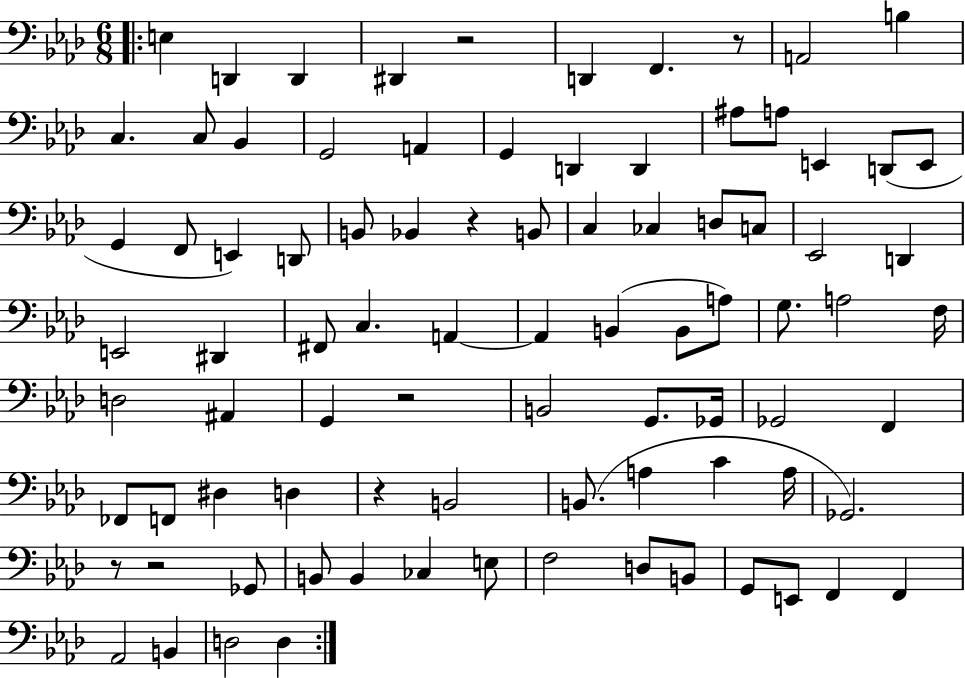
{
  \clef bass
  \numericTimeSignature
  \time 6/8
  \key aes \major
  \repeat volta 2 { \bar ".|:" e4 d,4 d,4 | dis,4 r2 | d,4 f,4. r8 | a,2 b4 | \break c4. c8 bes,4 | g,2 a,4 | g,4 d,4 d,4 | ais8 a8 e,4 d,8( e,8 | \break g,4 f,8 e,4) d,8 | b,8 bes,4 r4 b,8 | c4 ces4 d8 c8 | ees,2 d,4 | \break e,2 dis,4 | fis,8 c4. a,4~ | a,4 b,4( b,8 a8) | g8. a2 f16 | \break d2 ais,4 | g,4 r2 | b,2 g,8. ges,16 | ges,2 f,4 | \break fes,8 f,8 dis4 d4 | r4 b,2 | b,8.( a4 c'4 a16 | ges,2.) | \break r8 r2 ges,8 | b,8 b,4 ces4 e8 | f2 d8 b,8 | g,8 e,8 f,4 f,4 | \break aes,2 b,4 | d2 d4 | }
}